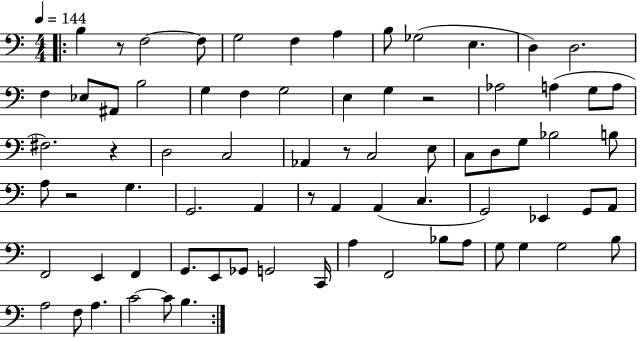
{
  \clef bass
  \numericTimeSignature
  \time 4/4
  \key c \major
  \tempo 4 = 144
  \repeat volta 2 { \bar ".|:" b4 r8 f2~ f8 | g2 f4 a4 | b8 ges2( e4. | d4) d2. | \break f4 ees8 ais,8 b2 | g4 f4 g2 | e4 g4 r2 | aes2 a4( g8 a8 | \break fis2.) r4 | d2 c2 | aes,4 r8 c2 e8 | c8 d8 g8 bes2 b8 | \break a8 r2 g4. | g,2. a,4 | r8 a,4 a,4( c4. | g,2) ees,4 g,8 a,8 | \break f,2 e,4 f,4 | g,8. e,8 ges,8 g,2 c,16 | a4 f,2 bes8 a8 | g8 g4 g2 b8 | \break a2 f8 a4. | c'2~ c'8 b4. | }
}